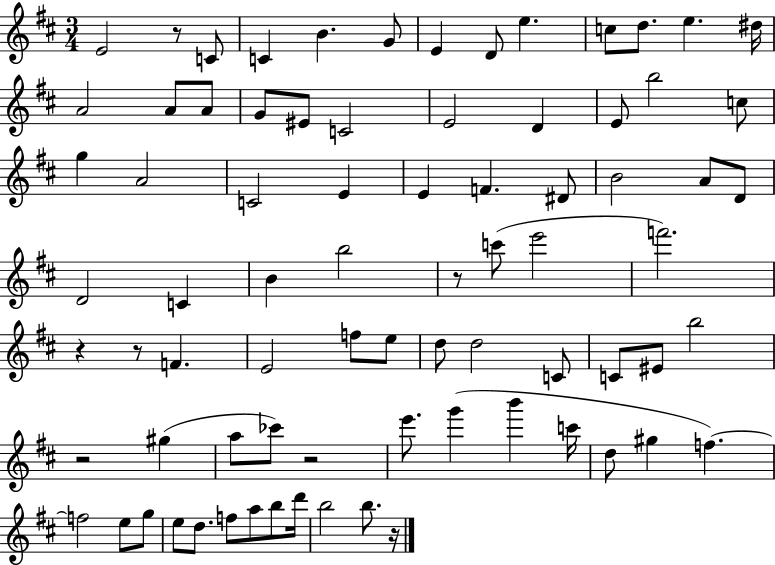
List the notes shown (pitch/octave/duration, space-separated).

E4/h R/e C4/e C4/q B4/q. G4/e E4/q D4/e E5/q. C5/e D5/e. E5/q. D#5/s A4/h A4/e A4/e G4/e E#4/e C4/h E4/h D4/q E4/e B5/h C5/e G5/q A4/h C4/h E4/q E4/q F4/q. D#4/e B4/h A4/e D4/e D4/h C4/q B4/q B5/h R/e C6/e E6/h F6/h. R/q R/e F4/q. E4/h F5/e E5/e D5/e D5/h C4/e C4/e E#4/e B5/h R/h G#5/q A5/e Cb6/e R/h E6/e. G6/q B6/q C6/s D5/e G#5/q F5/q. F5/h E5/e G5/e E5/e D5/e. F5/e A5/e B5/e D6/s B5/h B5/e. R/s